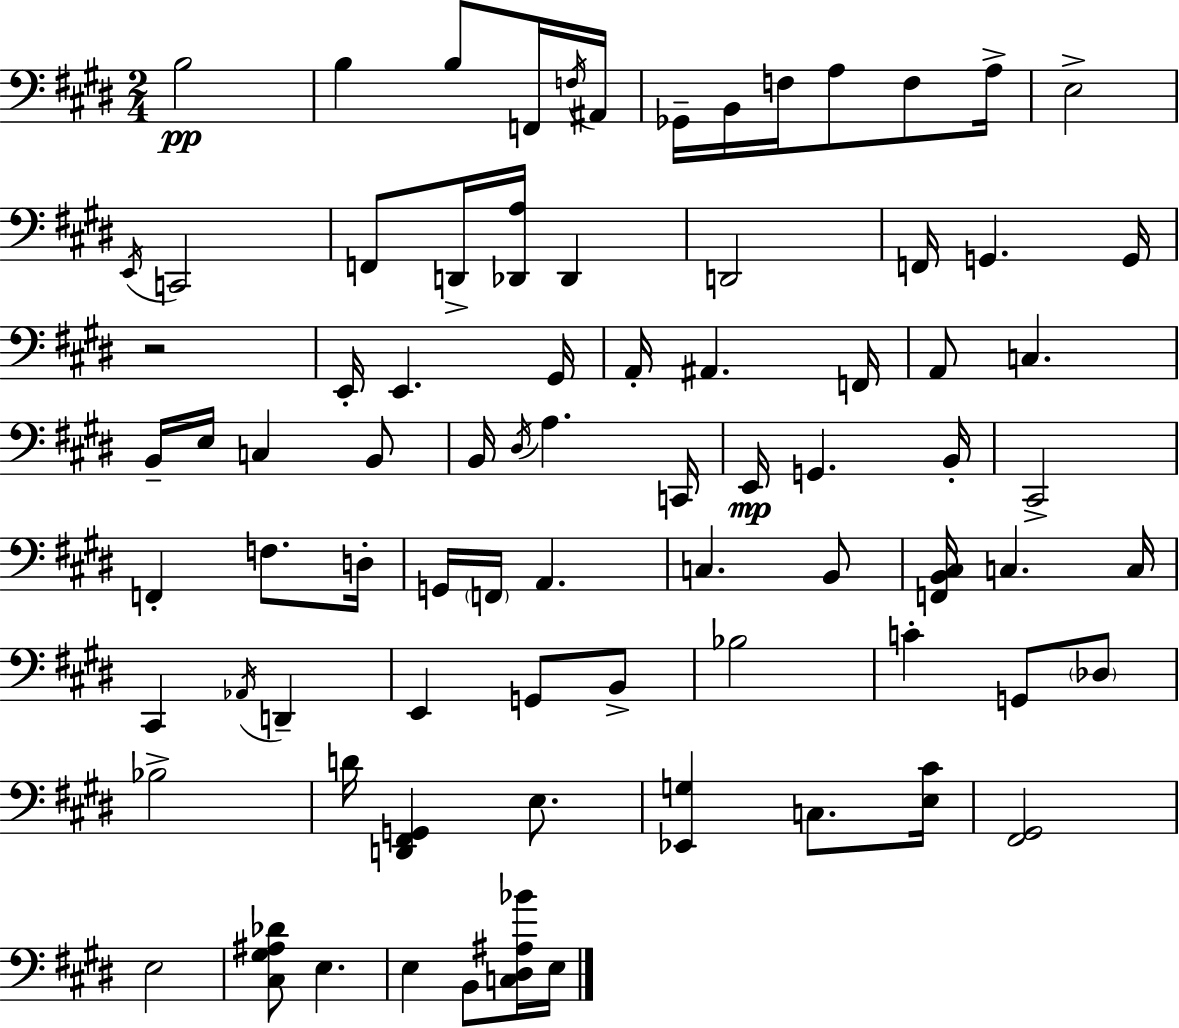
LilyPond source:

{
  \clef bass
  \numericTimeSignature
  \time 2/4
  \key e \major
  b2\pp | b4 b8 f,16 \acciaccatura { f16 } ais,16 | ges,16-- b,16 f16 a8 f8 a16-> | e2-> | \break \acciaccatura { e,16 } c,2 | f,8 d,16-> <des, a>16 des,4 | d,2 | f,16 g,4. g,16 | \break r2 | e,16-. e,4. gis,16 | a,16-. ais,4. f,16 | a,8 c4. | \break b,16-- e16 c4 b,8 | b,16 \acciaccatura { dis16 } a4. c,16 | e,16\mp g,4. b,16-. | cis,2-> | \break f,4-. f8. d16-. | g,16 \parenthesize f,16 a,4. | c4. b,8 | <f, b, cis>16 c4. c16 | \break cis,4 \acciaccatura { aes,16 } d,4-- | e,4 g,8 b,8-> | bes2 | c'4-. g,8 \parenthesize des8 | \break bes2-> | d'16 <d, fis, g,>4 e8. | <ees, g>4 c8. <e cis'>16 | <fis, gis,>2 | \break e2 | <cis gis ais des'>8 e4. | e4 b,8 <c dis ais bes'>16 e16 | \bar "|."
}